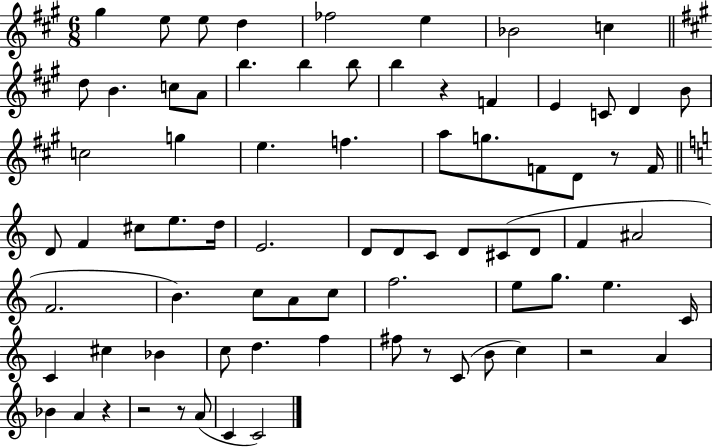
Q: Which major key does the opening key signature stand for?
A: A major